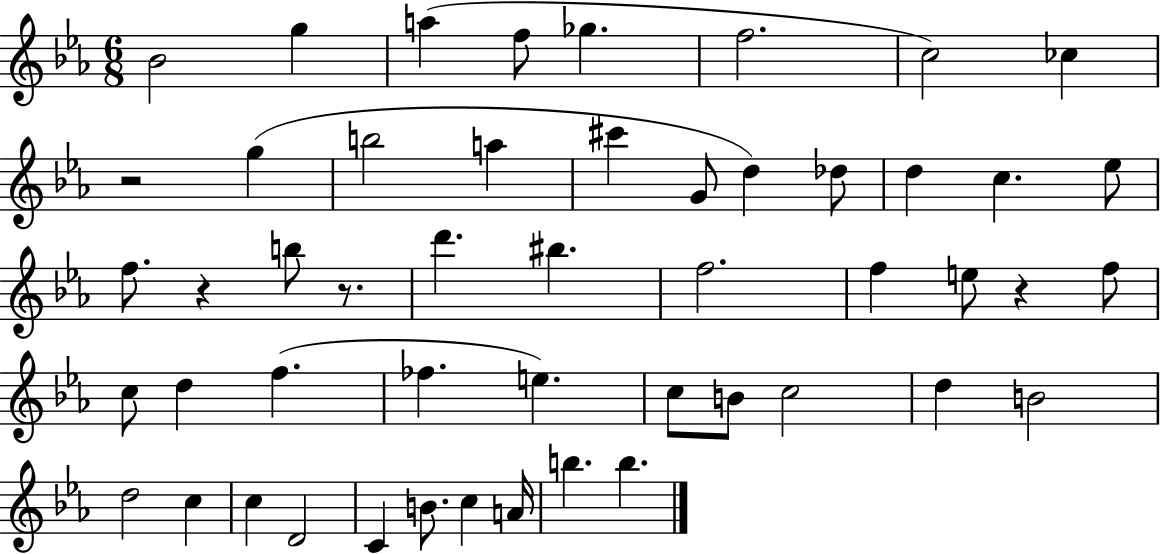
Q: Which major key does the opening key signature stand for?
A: Eb major